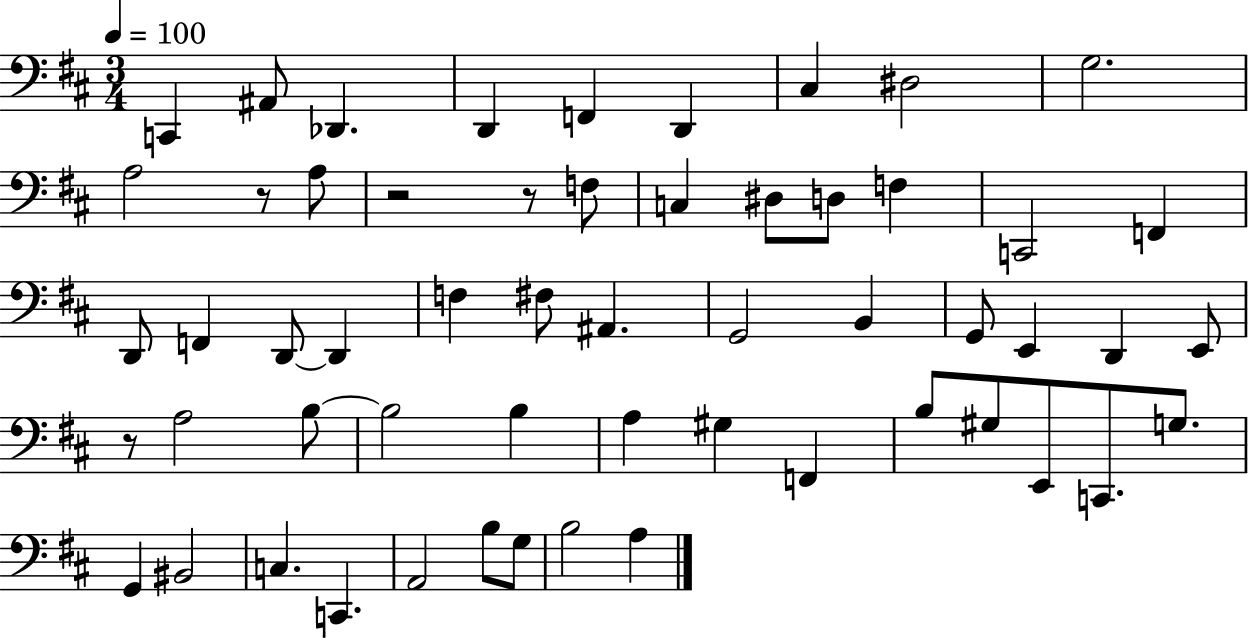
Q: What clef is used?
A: bass